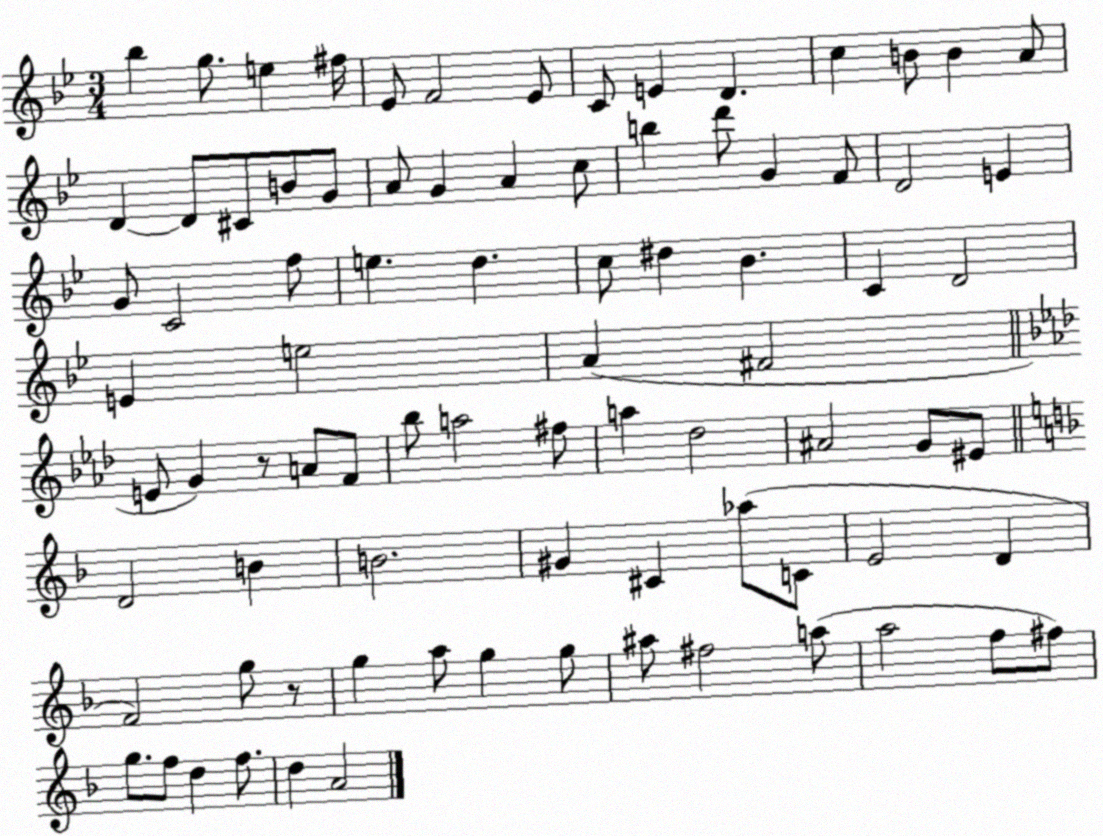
X:1
T:
M:3/4
L:1/8
K:Bb
b2 g3/2 =e2 ^f/2 | E F4 E | C =E2 D3 | c2 =B =B2 A |
D2- D ^C =B G | A G2 A2 c | =b2 d' G2 F | D4 =E2 |
G C4 f | =e3 d3 | c ^d2 B3 | C2 D4 |
=E2 =e4 | (A2 ^F4 ||
K:Ab
=E G2) z =A F | b =a4 ^f | =a2 d4 | ^A4 G ^E ||
K:F
D4 =B2 | =B6 | ^G2 ^C2 (_a =C | E4 D2 |
F4) g z | g2 a g2 g | ^a ^f4 (=a | a4 f ^f) |
g3/2 f d2 f3/2 | d2 A4 |]